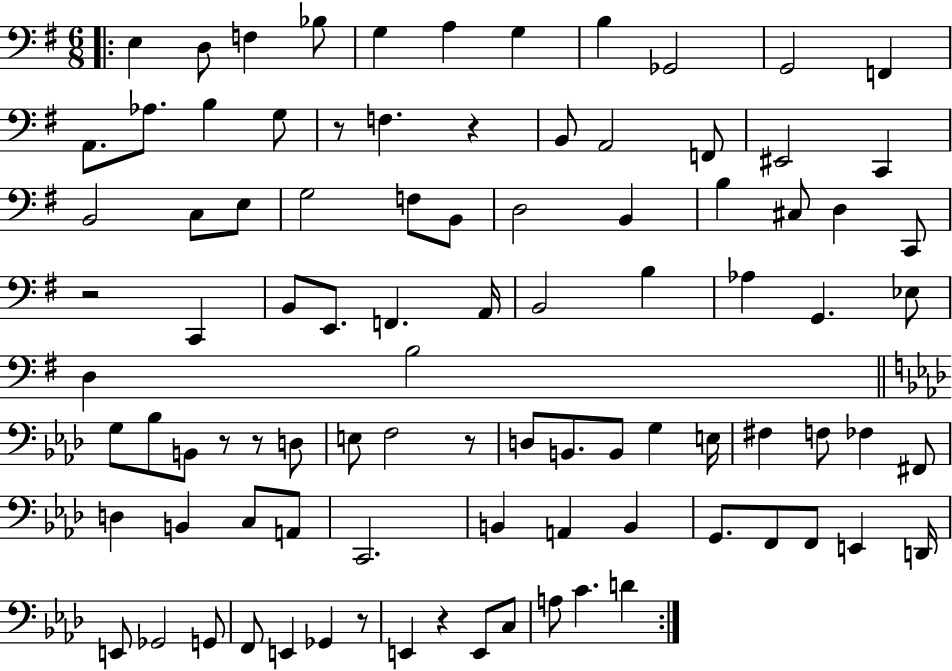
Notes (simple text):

E3/q D3/e F3/q Bb3/e G3/q A3/q G3/q B3/q Gb2/h G2/h F2/q A2/e. Ab3/e. B3/q G3/e R/e F3/q. R/q B2/e A2/h F2/e E#2/h C2/q B2/h C3/e E3/e G3/h F3/e B2/e D3/h B2/q B3/q C#3/e D3/q C2/e R/h C2/q B2/e E2/e. F2/q. A2/s B2/h B3/q Ab3/q G2/q. Eb3/e D3/q B3/h G3/e Bb3/e B2/e R/e R/e D3/e E3/e F3/h R/e D3/e B2/e. B2/e G3/q E3/s F#3/q F3/e Fb3/q F#2/e D3/q B2/q C3/e A2/e C2/h. B2/q A2/q B2/q G2/e. F2/e F2/e E2/q D2/s E2/e Gb2/h G2/e F2/e E2/q Gb2/q R/e E2/q R/q E2/e C3/e A3/e C4/q. D4/q